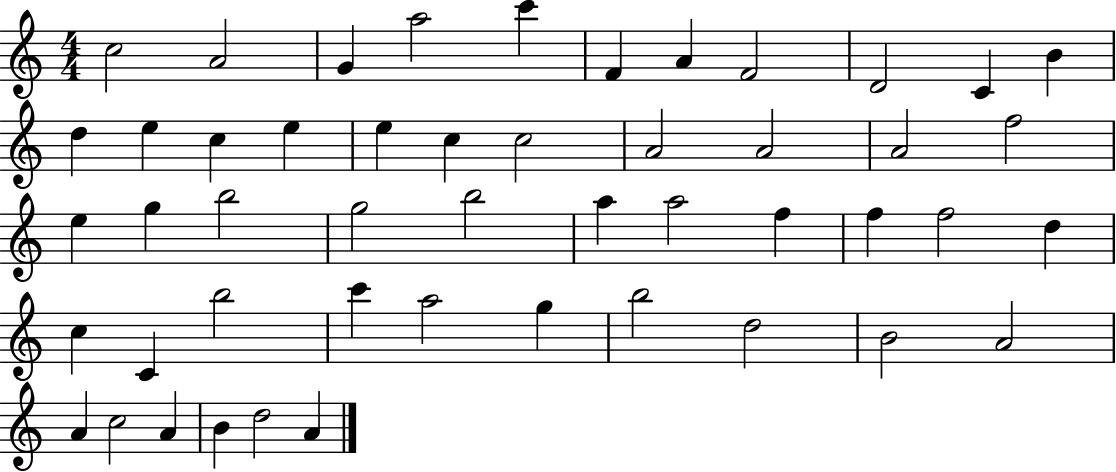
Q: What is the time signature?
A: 4/4